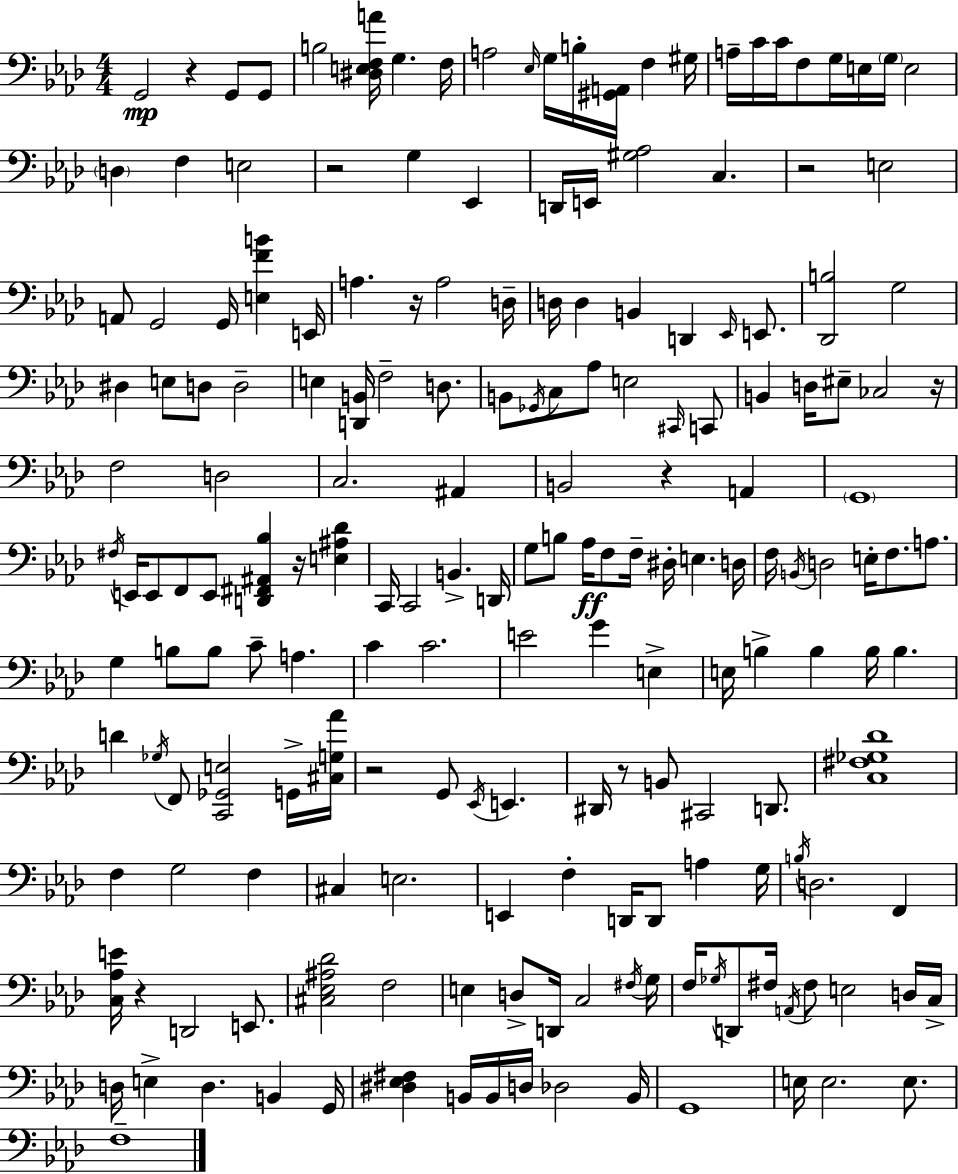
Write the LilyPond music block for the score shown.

{
  \clef bass
  \numericTimeSignature
  \time 4/4
  \key aes \major
  g,2\mp r4 g,8 g,8 | b2 <dis e f a'>16 g4. f16 | a2 \grace { ees16 } g16 b16-. <gis, a,>16 f4 gis16 | a16-- c'16 c'16 f8 g16 e16 \parenthesize g16 e2 | \break \parenthesize d4 f4 e2 | r2 g4 ees,4 | d,16 e,16 <gis aes>2 c4. | r2 e2 | \break a,8 g,2 g,16 <e f' b'>4 e,16 | a4. r16 a2 d16-- | d16 d4 b,4 d,4 \grace { ees,16 } e,8. | <des, b>2 g2 | \break dis4 e8 d8 d2-- | e4 <d, b,>16 f2-- d8. | b,8 \acciaccatura { ges,16 } c8 aes8 e2 \grace { cis,16 } c,8 | b,4 d16 eis8-- ces2 r16 | \break f2 d2 | c2. ais,4 | b,2 r4 a,4 | \parenthesize g,1 | \break \acciaccatura { fis16 } e,16 e,8 f,8 e,8 <d, fis, ais, bes>4 r16 <e ais des'>4 | c,16 c,2 b,4.-> d,16 | g8 b8 aes16\ff f8 f16-- dis16-. e4. d16 | f16 \acciaccatura { b,16 } d2 e16-. f8. a8. | \break g4 b8 b8 c'8-- a4. | c'4 c'2. | e'2 g'4 e4-> | e16 b4-> b4 b16 b4. | \break d'4 \acciaccatura { ges16 } f,8 <c, ges, e>2 g,16-> <cis g aes'>16 | r2 g,8 \acciaccatura { ees,16 } e,4. | dis,16 r8 b,8 cis,2 d,8. | <c fis ges des'>1 | \break f4 g2 f4 | cis4 e2. | e,4 f4-. d,16 d,8 a4 g16 | \acciaccatura { b16 } d2. f,4 | \break <c aes e'>16 r4 d,2 e,8. | <cis ees ais des'>2 f2 | e4 d8-> d,16 c2 \acciaccatura { fis16 } g16 | f16 \acciaccatura { ges16 } d,8 fis16 \acciaccatura { a,16 } fis8 e2 d16 c16-> | \break d16 e4-> d4. b,4 g,16 | <dis ees fis>4 b,16 b,16 d16 des2 b,16 | g,1 | e16 e2. e8. | \break f1-- | \bar "|."
}